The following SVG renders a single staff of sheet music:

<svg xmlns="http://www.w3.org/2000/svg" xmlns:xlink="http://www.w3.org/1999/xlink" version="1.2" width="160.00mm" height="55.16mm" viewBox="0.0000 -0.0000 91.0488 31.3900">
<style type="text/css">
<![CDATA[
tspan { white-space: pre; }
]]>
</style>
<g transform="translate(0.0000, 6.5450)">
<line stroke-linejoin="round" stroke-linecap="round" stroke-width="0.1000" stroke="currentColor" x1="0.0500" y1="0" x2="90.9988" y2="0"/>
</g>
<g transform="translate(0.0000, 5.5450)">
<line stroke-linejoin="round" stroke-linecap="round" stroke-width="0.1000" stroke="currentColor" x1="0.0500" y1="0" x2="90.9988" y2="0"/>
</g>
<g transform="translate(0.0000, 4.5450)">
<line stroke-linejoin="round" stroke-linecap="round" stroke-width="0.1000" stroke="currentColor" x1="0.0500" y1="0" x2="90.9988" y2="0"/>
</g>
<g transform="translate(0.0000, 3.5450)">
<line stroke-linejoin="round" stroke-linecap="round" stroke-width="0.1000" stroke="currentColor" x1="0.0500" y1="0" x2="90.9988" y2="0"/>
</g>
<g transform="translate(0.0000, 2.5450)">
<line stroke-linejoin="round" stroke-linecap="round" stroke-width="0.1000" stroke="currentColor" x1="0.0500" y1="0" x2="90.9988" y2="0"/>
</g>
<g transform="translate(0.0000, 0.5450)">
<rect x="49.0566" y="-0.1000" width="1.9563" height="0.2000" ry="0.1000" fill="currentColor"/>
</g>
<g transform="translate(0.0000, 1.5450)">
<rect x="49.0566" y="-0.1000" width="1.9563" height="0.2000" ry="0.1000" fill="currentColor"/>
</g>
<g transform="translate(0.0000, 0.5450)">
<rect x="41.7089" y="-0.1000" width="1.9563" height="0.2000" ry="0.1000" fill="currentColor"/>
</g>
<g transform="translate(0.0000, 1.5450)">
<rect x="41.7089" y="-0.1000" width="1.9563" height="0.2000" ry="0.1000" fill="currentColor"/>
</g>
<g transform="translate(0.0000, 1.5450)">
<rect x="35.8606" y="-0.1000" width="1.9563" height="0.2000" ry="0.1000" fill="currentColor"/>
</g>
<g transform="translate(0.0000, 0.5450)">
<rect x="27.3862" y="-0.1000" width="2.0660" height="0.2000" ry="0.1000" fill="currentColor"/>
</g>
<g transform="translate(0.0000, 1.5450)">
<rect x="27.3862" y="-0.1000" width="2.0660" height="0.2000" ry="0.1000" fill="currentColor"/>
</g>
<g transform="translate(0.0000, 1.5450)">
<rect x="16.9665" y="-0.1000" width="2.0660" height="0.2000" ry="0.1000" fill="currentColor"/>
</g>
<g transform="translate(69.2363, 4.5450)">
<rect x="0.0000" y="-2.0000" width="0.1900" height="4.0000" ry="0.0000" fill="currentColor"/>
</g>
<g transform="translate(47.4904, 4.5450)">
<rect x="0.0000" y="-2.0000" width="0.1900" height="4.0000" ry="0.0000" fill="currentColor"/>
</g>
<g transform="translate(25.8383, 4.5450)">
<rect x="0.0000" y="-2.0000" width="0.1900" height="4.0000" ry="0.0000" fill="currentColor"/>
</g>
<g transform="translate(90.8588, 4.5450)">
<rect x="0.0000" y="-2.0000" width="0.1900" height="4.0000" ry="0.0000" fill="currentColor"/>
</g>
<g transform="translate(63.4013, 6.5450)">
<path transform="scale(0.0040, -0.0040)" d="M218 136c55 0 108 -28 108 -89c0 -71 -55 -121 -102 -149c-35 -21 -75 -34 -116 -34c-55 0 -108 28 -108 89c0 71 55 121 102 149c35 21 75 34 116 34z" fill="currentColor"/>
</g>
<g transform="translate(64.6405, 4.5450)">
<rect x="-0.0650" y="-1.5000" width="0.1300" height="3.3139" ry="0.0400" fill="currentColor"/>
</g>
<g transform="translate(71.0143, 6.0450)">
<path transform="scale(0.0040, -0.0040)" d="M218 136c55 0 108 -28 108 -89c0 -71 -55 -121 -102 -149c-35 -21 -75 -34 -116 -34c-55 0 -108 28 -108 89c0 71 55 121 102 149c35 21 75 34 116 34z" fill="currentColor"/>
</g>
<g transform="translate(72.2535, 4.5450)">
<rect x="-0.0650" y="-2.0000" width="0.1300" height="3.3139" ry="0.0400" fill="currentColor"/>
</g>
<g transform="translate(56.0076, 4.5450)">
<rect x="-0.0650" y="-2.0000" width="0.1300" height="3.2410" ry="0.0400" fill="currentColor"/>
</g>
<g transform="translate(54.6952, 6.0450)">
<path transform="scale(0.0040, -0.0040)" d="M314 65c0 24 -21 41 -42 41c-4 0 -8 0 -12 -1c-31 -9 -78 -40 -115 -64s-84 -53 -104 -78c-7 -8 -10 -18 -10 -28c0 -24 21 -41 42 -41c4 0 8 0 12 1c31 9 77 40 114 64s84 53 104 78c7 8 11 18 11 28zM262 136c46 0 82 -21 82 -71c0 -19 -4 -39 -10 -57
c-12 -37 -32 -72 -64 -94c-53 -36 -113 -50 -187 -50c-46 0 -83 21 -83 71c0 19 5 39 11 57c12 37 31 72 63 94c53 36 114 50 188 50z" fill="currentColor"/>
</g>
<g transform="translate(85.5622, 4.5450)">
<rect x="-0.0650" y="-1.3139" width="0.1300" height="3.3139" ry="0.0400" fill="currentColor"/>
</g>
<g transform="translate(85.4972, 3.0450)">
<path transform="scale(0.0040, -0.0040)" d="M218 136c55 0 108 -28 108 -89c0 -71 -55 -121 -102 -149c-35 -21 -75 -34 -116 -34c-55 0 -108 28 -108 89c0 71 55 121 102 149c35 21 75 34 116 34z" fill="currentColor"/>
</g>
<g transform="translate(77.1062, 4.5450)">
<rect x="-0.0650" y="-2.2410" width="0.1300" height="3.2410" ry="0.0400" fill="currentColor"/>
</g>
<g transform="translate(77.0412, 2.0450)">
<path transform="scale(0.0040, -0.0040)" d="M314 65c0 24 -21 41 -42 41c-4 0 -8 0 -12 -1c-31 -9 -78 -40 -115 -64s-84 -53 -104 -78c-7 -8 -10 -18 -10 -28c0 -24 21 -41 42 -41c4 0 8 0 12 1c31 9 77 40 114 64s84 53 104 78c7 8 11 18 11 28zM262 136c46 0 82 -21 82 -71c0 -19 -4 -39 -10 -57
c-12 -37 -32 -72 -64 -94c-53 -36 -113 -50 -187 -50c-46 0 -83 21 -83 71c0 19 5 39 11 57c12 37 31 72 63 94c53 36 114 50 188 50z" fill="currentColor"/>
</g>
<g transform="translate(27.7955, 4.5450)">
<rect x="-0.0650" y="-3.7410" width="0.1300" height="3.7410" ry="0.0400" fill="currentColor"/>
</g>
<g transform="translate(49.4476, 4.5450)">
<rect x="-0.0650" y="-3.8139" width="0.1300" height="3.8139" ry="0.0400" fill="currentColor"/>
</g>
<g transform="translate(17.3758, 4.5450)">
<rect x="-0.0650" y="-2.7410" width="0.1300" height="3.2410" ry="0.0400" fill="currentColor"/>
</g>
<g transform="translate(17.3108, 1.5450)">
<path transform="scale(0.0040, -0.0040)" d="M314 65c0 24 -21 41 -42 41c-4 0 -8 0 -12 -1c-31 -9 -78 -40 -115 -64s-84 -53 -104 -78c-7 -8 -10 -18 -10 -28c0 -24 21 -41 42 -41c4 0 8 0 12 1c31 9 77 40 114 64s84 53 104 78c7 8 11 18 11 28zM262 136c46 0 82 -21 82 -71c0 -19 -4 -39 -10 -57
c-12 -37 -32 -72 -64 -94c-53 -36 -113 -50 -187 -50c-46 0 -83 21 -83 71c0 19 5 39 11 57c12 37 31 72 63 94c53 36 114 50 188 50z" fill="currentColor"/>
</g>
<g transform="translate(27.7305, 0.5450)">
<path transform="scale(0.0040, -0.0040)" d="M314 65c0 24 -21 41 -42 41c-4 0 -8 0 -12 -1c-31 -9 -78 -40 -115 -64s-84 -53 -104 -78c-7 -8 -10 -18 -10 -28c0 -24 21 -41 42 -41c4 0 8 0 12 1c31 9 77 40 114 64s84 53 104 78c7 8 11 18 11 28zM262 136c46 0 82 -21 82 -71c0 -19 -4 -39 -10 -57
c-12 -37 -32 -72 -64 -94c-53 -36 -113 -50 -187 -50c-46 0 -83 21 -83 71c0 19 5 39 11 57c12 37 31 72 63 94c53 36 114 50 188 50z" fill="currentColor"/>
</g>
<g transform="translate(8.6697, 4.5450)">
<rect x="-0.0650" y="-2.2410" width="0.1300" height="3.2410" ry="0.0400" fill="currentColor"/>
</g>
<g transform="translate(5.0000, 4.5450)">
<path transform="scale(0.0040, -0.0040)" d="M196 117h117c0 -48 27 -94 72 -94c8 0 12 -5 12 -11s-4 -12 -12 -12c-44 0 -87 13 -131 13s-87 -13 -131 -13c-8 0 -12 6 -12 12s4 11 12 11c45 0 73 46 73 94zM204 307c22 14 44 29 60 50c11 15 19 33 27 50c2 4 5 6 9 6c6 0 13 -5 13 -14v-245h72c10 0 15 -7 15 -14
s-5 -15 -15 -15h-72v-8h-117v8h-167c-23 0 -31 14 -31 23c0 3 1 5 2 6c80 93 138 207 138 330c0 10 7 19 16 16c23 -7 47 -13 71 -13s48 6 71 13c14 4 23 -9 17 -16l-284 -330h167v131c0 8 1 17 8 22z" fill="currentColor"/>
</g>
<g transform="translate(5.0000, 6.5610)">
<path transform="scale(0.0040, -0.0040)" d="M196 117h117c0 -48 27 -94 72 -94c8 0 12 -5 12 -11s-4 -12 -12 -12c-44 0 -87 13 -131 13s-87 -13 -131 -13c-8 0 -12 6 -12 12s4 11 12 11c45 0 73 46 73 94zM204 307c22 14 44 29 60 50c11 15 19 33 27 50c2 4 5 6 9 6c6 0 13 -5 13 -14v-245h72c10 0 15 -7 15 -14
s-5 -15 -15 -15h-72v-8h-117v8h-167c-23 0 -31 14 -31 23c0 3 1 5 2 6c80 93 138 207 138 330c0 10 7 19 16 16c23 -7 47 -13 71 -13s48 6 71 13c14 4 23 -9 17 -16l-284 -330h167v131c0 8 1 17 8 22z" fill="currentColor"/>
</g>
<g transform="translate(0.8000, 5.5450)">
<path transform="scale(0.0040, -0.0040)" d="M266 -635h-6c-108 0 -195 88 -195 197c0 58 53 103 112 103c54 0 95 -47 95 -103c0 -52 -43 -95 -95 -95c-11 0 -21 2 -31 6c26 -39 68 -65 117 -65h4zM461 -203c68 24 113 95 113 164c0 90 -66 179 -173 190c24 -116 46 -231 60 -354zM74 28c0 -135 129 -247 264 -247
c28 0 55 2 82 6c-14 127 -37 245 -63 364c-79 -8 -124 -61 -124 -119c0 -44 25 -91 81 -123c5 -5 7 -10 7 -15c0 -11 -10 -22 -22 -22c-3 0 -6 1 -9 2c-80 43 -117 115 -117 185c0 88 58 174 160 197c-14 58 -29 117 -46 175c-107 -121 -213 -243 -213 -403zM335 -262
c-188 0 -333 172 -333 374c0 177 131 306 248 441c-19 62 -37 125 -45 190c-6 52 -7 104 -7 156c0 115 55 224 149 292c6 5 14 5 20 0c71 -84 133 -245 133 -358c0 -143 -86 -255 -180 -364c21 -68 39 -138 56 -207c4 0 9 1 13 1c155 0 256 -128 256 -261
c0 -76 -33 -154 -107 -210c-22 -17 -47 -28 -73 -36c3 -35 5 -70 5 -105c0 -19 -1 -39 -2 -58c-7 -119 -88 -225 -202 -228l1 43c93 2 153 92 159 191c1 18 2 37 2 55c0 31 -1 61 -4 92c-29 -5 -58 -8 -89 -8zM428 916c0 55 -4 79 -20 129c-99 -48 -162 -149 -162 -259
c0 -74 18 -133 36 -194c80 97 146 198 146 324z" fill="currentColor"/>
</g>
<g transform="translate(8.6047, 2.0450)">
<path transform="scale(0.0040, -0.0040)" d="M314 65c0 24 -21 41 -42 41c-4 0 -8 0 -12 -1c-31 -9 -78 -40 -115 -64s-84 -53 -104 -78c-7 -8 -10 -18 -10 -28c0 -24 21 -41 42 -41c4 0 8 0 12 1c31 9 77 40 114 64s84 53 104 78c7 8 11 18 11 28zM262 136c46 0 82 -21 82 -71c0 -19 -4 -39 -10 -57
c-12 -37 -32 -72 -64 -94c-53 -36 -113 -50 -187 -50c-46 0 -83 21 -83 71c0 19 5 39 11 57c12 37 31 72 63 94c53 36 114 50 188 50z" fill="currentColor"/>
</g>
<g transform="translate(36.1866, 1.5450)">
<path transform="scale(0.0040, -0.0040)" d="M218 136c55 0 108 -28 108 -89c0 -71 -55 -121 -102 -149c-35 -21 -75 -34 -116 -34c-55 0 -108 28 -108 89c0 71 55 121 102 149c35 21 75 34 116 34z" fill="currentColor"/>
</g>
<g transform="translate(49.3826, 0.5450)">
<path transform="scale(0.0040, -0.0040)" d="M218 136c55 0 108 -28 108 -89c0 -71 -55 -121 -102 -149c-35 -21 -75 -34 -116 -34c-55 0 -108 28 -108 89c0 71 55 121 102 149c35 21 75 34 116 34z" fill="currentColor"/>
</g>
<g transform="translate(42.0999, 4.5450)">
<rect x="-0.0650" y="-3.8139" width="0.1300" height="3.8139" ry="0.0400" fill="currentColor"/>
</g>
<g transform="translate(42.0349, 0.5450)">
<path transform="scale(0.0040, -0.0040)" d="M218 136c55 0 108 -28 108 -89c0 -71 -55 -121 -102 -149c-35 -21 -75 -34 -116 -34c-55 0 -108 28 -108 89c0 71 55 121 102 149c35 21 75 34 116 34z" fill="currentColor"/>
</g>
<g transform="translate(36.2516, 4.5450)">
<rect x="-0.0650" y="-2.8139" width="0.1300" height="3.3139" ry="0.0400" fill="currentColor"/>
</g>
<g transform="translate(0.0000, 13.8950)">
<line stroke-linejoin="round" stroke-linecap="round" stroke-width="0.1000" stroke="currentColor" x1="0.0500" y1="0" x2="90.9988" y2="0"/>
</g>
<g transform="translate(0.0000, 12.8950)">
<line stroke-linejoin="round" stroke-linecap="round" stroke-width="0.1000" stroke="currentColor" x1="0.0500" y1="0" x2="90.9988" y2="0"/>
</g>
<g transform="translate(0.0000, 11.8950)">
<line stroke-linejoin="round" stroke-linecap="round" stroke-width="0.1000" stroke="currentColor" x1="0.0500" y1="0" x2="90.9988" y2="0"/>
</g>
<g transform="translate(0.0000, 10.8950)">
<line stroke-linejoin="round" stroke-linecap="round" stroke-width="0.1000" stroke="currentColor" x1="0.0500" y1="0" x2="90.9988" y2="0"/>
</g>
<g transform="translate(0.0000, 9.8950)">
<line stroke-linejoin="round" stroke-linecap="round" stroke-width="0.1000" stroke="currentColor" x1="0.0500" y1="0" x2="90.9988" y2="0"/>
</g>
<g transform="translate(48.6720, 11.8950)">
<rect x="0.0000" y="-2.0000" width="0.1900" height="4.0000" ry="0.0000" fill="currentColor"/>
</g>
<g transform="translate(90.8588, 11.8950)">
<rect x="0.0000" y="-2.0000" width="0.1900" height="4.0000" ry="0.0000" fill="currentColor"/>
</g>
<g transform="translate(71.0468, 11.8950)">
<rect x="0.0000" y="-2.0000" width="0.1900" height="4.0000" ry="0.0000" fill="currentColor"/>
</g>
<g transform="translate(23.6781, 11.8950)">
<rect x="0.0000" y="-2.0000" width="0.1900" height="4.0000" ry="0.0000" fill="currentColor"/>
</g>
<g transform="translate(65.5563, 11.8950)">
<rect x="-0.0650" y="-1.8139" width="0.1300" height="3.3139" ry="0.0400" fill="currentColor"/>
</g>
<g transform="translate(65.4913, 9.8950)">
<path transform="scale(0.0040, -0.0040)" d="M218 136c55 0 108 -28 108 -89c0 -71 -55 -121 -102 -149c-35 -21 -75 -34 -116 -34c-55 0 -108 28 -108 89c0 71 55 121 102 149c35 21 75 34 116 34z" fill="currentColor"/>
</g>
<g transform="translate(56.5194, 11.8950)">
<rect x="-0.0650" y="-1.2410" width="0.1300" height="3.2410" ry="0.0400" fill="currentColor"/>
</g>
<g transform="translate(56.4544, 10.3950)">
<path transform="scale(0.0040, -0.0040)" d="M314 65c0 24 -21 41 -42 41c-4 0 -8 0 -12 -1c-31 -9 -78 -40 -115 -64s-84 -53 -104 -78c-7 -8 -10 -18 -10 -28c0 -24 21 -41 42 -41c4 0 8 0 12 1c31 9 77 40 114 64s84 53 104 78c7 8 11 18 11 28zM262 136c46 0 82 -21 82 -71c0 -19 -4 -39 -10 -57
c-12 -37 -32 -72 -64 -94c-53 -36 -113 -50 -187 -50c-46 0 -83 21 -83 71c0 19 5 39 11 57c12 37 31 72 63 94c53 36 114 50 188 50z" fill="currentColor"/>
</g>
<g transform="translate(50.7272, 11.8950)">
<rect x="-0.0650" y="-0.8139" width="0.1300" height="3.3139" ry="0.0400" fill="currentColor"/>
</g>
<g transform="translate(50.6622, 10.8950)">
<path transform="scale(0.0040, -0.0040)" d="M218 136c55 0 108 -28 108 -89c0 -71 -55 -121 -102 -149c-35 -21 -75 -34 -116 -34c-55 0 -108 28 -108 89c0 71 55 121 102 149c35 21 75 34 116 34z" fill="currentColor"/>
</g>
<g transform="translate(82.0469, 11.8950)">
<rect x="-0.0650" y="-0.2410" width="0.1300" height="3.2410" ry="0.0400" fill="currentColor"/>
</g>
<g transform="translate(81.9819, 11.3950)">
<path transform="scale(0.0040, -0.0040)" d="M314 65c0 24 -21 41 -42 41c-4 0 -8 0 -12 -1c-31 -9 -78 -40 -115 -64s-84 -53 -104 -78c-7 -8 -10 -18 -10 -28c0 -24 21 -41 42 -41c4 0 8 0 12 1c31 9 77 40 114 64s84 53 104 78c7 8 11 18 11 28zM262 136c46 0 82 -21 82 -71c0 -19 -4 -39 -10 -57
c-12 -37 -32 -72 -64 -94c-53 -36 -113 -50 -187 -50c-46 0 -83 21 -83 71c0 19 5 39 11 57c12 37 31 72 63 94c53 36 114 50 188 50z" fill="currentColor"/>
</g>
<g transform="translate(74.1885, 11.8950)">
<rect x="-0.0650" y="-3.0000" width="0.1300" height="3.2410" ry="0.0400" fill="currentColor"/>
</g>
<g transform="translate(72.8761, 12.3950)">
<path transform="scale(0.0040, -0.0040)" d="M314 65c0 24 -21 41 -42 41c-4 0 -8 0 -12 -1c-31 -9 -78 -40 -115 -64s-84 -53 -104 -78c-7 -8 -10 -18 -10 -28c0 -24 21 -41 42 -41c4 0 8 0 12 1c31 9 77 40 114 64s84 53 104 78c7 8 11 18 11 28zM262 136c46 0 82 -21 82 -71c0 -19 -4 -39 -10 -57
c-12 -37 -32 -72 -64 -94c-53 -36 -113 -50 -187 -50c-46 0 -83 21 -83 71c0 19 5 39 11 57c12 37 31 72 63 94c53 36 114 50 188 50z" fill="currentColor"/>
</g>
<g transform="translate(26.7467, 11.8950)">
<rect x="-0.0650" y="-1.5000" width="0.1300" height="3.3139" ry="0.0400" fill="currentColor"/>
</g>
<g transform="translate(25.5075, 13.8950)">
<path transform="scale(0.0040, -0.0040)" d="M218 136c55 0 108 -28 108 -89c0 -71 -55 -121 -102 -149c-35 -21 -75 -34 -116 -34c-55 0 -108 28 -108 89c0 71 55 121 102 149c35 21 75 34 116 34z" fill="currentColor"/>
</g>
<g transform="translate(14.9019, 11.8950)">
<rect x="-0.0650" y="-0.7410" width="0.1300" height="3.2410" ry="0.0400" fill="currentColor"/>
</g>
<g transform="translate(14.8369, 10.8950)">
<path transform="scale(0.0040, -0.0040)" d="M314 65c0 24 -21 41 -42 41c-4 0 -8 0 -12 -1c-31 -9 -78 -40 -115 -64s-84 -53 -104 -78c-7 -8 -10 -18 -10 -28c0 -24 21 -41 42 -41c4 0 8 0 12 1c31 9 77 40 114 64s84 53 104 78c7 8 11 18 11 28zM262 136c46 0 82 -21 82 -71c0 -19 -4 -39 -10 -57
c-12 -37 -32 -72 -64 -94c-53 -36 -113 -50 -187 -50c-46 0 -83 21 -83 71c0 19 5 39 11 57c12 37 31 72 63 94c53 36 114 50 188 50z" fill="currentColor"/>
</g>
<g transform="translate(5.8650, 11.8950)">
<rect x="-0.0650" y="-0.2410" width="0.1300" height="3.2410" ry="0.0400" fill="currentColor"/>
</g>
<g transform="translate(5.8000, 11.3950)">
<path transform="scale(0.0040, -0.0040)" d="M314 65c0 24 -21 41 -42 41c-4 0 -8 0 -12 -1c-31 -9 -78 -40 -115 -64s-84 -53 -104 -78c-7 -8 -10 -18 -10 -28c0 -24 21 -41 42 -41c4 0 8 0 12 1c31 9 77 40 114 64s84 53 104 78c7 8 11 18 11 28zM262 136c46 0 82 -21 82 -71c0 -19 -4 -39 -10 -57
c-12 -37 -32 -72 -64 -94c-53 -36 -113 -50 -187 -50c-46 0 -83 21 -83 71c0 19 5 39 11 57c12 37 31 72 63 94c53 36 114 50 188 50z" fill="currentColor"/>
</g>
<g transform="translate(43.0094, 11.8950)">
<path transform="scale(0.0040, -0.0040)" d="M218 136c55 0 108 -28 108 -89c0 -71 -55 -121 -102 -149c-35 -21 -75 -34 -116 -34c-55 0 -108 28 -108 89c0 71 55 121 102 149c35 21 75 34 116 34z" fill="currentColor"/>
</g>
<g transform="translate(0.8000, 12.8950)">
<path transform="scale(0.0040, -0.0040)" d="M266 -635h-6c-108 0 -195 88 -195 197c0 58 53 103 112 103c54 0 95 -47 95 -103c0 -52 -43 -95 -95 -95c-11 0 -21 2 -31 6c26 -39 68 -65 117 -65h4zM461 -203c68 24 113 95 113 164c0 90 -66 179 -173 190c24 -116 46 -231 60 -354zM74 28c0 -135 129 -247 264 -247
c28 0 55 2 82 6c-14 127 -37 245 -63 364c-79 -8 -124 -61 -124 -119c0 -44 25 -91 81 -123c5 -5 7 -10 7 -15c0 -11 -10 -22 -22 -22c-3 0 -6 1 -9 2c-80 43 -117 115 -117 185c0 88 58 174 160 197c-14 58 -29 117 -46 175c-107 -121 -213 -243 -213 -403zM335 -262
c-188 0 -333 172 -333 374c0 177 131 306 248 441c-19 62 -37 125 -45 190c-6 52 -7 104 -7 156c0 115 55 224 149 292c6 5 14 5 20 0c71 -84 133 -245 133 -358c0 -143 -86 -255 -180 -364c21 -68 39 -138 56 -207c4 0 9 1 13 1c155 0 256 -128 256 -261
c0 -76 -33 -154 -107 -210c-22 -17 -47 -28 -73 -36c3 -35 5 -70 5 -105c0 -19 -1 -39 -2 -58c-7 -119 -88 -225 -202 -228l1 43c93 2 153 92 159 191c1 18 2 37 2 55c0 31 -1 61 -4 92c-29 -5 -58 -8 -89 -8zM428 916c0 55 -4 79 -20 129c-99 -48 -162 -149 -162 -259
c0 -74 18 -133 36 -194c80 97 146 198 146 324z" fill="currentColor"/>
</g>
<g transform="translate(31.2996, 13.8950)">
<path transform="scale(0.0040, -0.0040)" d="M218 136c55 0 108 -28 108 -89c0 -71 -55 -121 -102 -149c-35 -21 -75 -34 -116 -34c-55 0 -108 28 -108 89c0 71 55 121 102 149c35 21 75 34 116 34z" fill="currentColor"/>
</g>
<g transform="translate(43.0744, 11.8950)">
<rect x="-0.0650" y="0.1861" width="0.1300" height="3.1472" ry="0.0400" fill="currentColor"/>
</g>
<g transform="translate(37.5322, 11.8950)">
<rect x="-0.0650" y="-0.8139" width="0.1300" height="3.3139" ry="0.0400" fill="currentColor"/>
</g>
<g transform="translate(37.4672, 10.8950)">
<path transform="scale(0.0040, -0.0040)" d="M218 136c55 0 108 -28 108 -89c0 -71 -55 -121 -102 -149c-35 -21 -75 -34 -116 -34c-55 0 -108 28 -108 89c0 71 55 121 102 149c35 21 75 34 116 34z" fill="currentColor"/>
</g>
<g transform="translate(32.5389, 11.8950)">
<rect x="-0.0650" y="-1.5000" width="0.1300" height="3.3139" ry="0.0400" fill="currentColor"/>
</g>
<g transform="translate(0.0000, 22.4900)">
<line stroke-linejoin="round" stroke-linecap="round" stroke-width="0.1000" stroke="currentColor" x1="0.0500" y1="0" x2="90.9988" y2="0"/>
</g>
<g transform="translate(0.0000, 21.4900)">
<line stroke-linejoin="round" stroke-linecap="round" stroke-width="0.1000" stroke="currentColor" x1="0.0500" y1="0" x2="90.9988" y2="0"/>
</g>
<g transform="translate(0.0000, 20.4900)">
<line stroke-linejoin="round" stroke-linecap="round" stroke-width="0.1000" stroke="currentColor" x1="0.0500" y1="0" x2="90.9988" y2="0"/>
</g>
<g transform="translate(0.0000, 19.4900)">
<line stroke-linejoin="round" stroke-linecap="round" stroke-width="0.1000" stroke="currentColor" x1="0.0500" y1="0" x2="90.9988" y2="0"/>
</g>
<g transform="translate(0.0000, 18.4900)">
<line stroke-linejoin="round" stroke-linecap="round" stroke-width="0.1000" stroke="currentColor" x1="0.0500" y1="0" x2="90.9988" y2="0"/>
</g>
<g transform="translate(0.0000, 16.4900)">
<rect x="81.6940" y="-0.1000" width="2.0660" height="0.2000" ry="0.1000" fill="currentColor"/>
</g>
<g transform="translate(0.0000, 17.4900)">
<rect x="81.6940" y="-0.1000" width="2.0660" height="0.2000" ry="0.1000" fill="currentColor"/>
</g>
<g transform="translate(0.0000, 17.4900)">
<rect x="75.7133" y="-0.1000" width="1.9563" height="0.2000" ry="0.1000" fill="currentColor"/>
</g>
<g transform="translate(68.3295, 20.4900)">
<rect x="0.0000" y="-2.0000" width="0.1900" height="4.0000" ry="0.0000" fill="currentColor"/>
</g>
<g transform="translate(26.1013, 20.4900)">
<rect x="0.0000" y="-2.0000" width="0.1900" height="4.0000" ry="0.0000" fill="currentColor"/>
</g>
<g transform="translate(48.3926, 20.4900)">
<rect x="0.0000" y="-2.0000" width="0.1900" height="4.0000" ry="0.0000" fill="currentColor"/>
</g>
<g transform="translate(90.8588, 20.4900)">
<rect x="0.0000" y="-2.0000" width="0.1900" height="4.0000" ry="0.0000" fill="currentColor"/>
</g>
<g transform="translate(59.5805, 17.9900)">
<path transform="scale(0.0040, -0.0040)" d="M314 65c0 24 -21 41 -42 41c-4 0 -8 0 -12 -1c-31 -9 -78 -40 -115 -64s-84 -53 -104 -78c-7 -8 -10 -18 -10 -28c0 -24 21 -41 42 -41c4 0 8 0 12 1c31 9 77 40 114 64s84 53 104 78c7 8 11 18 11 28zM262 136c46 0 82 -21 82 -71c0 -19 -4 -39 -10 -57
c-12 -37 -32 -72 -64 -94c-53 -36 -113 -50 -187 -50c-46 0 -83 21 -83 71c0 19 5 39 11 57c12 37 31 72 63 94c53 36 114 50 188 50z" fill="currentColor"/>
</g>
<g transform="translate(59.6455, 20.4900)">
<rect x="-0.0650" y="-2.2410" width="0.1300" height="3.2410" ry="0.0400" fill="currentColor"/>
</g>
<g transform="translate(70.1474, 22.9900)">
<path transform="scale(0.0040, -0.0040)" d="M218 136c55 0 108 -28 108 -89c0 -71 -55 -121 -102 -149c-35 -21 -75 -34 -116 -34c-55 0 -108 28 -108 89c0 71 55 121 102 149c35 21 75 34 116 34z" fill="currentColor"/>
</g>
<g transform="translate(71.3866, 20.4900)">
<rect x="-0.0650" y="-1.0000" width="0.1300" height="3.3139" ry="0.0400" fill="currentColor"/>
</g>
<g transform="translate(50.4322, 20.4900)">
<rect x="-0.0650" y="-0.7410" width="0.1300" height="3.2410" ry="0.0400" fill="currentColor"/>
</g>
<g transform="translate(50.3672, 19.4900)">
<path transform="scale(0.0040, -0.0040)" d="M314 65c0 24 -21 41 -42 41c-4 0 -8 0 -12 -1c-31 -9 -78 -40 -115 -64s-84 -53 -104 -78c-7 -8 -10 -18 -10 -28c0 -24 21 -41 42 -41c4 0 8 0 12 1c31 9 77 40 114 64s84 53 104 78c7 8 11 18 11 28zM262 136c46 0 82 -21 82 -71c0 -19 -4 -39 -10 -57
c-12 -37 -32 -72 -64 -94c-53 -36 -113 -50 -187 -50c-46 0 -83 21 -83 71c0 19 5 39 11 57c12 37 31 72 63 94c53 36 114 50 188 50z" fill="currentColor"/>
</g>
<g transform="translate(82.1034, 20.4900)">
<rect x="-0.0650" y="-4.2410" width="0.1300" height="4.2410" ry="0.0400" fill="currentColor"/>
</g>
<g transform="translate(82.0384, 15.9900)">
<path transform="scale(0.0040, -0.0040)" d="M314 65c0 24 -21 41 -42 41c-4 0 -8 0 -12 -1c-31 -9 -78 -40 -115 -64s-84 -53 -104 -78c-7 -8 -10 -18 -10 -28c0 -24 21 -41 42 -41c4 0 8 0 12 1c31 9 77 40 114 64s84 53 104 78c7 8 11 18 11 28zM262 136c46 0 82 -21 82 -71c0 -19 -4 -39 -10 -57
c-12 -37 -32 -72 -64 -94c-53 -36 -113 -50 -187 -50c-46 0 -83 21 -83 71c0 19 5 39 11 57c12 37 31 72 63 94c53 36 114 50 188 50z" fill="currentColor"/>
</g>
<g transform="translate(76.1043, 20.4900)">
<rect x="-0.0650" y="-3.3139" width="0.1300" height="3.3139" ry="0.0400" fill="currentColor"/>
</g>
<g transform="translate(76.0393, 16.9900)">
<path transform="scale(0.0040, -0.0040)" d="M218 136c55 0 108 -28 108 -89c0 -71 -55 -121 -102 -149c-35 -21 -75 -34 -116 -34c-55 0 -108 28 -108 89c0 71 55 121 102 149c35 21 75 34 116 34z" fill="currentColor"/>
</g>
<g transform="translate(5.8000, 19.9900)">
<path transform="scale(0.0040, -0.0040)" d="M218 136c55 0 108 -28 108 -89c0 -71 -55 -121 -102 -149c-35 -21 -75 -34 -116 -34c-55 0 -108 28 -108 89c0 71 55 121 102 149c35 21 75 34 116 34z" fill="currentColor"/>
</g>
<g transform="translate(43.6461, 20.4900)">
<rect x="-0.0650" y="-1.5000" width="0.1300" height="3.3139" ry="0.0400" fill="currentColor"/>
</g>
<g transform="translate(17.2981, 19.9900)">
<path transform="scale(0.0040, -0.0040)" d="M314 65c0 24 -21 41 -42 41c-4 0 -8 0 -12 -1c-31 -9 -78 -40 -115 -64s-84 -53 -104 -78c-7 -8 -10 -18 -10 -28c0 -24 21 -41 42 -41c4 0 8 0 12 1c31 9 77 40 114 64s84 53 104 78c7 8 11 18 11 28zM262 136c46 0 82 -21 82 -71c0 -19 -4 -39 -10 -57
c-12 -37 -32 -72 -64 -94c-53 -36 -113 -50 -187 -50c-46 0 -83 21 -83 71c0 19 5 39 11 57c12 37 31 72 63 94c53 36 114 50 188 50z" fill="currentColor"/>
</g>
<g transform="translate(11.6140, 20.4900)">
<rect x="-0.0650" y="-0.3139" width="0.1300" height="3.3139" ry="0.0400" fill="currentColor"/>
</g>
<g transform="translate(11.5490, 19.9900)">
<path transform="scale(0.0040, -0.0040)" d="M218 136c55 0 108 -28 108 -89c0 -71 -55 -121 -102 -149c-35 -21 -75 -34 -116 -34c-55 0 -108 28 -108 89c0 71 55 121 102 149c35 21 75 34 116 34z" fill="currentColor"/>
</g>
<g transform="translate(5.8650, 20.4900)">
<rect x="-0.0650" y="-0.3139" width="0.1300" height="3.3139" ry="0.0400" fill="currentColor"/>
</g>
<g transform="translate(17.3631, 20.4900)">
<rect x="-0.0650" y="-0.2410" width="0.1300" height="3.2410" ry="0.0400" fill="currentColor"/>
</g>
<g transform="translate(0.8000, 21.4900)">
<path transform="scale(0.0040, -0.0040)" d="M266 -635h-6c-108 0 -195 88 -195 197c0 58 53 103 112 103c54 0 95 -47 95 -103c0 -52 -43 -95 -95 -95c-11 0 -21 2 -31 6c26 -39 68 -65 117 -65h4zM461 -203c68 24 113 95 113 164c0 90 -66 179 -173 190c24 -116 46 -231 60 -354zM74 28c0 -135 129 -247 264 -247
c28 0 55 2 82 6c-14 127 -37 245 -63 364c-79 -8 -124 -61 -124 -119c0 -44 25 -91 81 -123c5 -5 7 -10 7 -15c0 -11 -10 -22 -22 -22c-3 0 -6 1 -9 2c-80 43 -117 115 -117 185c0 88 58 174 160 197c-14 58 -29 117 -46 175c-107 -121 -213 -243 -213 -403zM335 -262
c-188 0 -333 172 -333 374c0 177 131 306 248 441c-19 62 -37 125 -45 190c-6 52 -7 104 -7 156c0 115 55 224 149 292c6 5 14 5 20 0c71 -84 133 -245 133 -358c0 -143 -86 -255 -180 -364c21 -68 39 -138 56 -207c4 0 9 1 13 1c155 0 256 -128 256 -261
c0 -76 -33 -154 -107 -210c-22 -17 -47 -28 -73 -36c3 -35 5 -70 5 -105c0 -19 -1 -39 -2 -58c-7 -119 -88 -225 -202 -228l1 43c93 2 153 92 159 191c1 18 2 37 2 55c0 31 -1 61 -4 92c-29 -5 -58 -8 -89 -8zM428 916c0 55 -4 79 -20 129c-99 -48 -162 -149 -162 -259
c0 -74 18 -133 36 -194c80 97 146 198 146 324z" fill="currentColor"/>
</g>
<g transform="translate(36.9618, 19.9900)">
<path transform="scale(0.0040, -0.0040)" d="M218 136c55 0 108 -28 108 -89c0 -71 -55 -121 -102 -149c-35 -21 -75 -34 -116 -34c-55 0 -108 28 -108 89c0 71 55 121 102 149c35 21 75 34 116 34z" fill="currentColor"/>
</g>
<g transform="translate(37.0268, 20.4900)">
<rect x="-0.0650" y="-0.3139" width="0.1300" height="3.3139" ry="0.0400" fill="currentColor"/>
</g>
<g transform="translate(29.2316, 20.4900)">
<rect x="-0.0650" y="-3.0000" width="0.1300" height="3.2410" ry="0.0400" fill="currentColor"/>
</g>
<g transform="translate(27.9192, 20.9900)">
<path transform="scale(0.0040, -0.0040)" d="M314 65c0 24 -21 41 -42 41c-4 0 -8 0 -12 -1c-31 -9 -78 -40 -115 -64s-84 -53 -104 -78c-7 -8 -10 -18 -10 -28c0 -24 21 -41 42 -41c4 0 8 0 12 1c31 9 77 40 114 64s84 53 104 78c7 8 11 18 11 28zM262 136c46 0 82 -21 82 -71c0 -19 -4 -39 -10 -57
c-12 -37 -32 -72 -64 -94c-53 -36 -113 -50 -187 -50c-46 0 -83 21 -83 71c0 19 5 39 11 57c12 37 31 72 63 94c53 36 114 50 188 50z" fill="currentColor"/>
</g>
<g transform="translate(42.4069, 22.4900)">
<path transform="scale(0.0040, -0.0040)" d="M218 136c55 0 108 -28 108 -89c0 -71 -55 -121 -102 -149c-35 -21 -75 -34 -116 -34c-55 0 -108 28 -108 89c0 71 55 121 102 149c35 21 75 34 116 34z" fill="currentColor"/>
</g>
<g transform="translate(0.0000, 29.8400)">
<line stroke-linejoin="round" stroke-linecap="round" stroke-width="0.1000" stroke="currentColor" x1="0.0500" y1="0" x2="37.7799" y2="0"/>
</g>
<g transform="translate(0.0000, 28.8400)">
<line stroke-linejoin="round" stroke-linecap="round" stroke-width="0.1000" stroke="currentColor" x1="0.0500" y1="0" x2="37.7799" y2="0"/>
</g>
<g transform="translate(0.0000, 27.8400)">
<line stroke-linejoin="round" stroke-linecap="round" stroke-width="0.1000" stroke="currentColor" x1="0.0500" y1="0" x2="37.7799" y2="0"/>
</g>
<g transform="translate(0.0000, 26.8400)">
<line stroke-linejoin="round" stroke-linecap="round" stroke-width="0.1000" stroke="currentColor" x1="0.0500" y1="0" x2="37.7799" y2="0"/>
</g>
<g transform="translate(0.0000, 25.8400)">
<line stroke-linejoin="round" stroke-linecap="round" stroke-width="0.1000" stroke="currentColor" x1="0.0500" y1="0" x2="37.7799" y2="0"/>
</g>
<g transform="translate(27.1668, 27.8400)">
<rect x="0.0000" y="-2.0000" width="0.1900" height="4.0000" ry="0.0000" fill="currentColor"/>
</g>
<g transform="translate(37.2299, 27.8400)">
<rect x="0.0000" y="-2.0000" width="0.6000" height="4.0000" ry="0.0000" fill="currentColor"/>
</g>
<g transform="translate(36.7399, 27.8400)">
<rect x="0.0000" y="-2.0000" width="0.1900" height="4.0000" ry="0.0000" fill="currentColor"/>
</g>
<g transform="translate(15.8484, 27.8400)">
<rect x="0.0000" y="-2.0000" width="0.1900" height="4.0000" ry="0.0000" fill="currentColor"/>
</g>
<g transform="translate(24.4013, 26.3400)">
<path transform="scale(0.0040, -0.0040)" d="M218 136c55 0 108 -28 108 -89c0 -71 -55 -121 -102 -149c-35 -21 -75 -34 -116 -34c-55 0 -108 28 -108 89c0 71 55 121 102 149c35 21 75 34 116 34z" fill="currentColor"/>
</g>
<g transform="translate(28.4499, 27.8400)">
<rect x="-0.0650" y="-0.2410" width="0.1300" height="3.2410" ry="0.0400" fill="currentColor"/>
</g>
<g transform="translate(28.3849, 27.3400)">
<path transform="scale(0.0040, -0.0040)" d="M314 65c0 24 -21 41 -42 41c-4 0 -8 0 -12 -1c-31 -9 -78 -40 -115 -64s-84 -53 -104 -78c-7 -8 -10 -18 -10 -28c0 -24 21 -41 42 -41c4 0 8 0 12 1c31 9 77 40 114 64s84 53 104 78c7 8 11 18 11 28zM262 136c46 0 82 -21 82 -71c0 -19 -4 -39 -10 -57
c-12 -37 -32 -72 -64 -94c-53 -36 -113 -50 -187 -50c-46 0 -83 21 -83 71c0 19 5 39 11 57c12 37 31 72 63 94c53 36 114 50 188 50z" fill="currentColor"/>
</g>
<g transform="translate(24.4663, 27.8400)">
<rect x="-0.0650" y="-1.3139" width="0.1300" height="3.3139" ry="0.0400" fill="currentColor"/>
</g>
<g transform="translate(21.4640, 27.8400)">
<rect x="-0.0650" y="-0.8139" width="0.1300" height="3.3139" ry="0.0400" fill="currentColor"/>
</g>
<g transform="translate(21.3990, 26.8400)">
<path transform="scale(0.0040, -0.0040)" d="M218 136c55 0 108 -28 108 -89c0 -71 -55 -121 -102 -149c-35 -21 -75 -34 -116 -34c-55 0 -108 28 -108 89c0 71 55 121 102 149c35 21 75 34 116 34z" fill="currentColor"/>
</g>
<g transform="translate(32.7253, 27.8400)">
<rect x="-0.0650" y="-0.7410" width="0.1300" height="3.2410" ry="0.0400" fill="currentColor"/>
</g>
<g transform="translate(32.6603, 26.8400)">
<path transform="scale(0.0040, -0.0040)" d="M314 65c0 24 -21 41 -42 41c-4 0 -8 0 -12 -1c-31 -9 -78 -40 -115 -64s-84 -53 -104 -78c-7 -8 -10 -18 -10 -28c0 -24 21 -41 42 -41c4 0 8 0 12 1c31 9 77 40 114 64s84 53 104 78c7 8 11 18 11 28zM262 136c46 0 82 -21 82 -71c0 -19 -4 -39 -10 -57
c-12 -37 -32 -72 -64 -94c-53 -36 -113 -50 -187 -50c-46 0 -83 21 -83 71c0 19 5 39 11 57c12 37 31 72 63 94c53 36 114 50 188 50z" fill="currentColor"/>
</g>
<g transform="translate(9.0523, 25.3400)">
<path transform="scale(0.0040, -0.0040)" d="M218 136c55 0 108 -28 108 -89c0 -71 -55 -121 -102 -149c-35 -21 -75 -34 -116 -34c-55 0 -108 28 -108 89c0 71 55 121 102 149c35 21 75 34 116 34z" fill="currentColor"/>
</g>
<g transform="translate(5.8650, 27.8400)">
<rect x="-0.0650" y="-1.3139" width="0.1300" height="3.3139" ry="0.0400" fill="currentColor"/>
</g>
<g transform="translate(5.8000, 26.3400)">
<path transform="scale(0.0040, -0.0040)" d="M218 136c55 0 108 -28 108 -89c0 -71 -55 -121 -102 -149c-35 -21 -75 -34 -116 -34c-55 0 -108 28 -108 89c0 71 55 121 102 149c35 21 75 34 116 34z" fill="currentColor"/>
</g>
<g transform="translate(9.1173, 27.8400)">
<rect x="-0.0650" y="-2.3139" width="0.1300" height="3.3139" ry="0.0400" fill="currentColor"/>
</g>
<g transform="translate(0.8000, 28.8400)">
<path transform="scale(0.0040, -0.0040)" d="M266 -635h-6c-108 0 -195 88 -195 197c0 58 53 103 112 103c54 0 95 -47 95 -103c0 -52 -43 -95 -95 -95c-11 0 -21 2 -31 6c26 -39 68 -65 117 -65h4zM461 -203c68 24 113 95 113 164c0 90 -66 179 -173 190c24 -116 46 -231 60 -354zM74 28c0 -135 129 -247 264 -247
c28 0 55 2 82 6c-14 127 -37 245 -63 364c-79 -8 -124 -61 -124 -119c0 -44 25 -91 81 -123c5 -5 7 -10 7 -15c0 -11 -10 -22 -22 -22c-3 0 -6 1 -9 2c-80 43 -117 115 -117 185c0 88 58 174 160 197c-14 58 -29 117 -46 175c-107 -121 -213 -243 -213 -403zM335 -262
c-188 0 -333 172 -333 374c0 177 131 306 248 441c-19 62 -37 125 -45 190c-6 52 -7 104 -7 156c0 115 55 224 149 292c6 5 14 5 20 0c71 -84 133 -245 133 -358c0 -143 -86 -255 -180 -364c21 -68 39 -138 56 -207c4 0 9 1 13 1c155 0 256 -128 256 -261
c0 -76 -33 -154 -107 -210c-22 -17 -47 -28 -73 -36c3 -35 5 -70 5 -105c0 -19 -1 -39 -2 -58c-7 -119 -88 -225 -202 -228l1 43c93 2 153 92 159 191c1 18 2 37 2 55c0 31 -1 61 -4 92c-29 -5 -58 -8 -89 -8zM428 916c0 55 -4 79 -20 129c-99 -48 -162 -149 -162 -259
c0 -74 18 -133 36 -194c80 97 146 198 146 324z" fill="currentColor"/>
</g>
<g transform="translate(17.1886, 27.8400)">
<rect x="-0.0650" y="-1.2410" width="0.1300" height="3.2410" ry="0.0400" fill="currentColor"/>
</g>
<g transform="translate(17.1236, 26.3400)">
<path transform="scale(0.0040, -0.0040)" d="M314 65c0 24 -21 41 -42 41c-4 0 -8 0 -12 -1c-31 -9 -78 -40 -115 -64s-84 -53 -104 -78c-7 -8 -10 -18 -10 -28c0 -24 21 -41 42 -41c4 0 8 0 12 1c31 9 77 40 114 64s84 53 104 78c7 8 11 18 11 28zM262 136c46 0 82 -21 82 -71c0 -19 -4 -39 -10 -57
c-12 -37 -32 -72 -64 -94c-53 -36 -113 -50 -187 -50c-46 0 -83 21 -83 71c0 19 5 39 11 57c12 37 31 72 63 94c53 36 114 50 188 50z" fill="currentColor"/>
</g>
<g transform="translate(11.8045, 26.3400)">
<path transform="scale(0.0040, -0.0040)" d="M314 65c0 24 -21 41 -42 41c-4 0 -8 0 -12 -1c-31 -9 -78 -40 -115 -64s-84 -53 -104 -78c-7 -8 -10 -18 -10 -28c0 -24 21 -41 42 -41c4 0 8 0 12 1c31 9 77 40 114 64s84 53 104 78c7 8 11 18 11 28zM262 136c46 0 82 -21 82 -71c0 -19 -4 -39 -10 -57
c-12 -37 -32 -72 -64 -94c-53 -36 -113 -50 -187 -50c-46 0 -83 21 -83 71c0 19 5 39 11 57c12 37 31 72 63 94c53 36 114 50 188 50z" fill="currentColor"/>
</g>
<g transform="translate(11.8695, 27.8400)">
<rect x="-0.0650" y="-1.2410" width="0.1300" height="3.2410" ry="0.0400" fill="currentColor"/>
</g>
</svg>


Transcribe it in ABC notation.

X:1
T:
M:4/4
L:1/8
K:C
g4 a4 | c'4 a2 c'2 | c'2 F4 E2 | F2 g4 e2 |
c4 d4 | E2 E2 d2 B2 | d2 e4 f2 | A4 c4 |
c2 c2 c4 | A4 c2 E2 | d4 g4 | D2 b2 d'4 |
e2 g2 e4 | e4 d2 e2 | c4 d4 |]